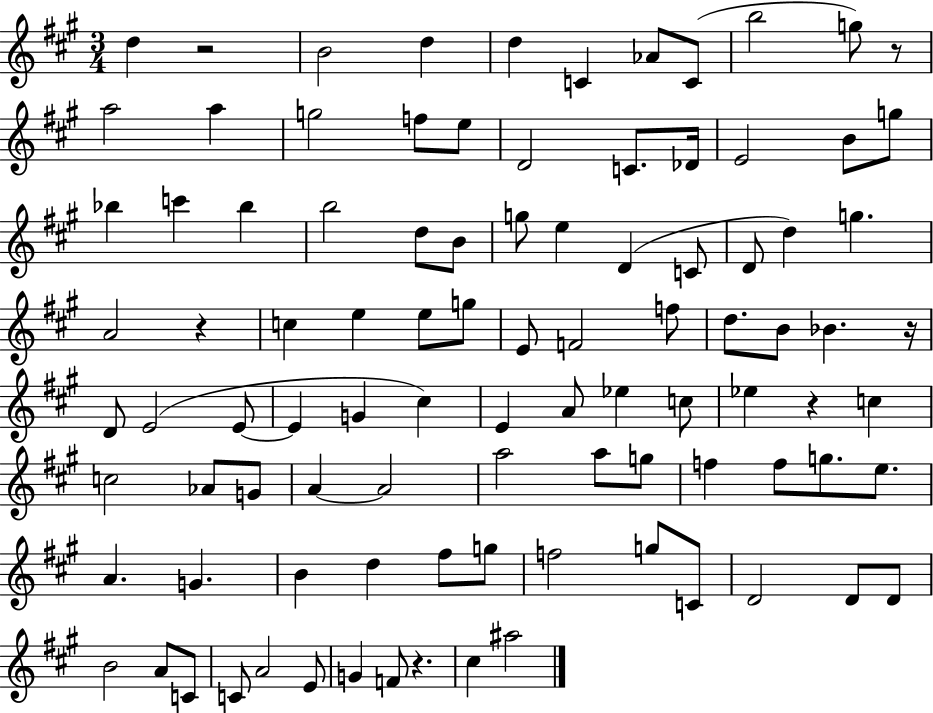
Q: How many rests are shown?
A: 6